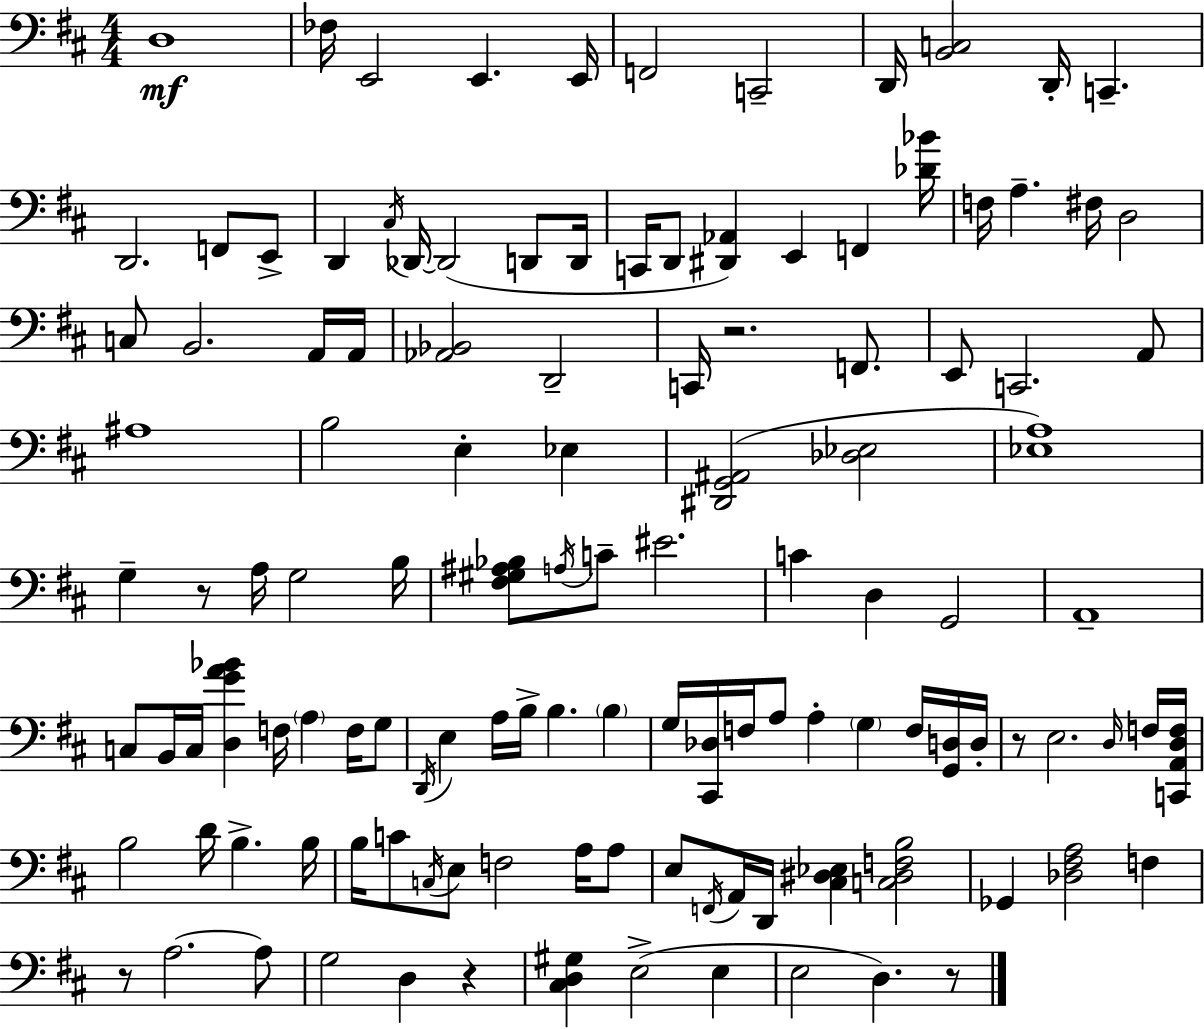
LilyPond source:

{
  \clef bass
  \numericTimeSignature
  \time 4/4
  \key d \major
  d1\mf | fes16 e,2 e,4. e,16 | f,2 c,2-- | d,16 <b, c>2 d,16-. c,4.-- | \break d,2. f,8 e,8-> | d,4 \acciaccatura { cis16 } des,16~ des,2( d,8 d,16 | c,16 d,8 <dis, aes,>4) e,4 f,4 <des' bes'>16 | f16 a4.-- fis16 d2 | \break c8 b,2. a,16 a,16 | <aes, bes,>2 d,2-- | c,16 r2. f,8. | e,8 c,2. a,8 | \break ais1 | b2 e4-. ees4 | <dis, g, ais,>2( <des ees>2 | <ees a>1) | \break g4-- r8 a16 g2 b16 | <fis gis ais bes>8 \acciaccatura { a16 } c'8-- eis'2. | c'4 d4 g,2 | a,1-- | \break c8 b,16 c16 <d g' a' bes'>4 f16 \parenthesize a4 f16 g8 | \acciaccatura { d,16 } e4 a16 b16-> b4. \parenthesize b4 | g16 <cis, des>16 f16 a8 a4-. \parenthesize g4 f16 <g, d>16 d16-. | r8 e2. \grace { d16 } f16 <c, a, d f>16 | \break b2 d'16 b4.-> b16 | b16 c'8 \acciaccatura { c16 } e8 f2 a16 a8 | e8 \acciaccatura { f,16 } a,16 d,16 <cis dis ees>4 <c dis f b>2 | ges,4 <des fis a>2 f4 | \break r8 a2.~ a8 | g2 d4 r4 | <cis d gis>4 e2->( e4 | e2 d4.) r8 | \break \bar "|."
}